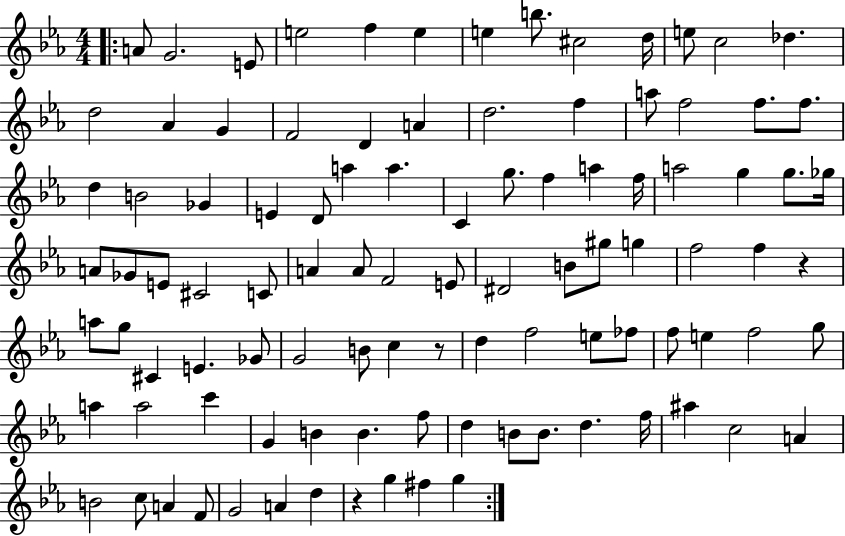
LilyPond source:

{
  \clef treble
  \numericTimeSignature
  \time 4/4
  \key ees \major
  \repeat volta 2 { \bar ".|:" a'8 g'2. e'8 | e''2 f''4 e''4 | e''4 b''8. cis''2 d''16 | e''8 c''2 des''4. | \break d''2 aes'4 g'4 | f'2 d'4 a'4 | d''2. f''4 | a''8 f''2 f''8. f''8. | \break d''4 b'2 ges'4 | e'4 d'8 a''4 a''4. | c'4 g''8. f''4 a''4 f''16 | a''2 g''4 g''8. ges''16 | \break a'8 ges'8 e'8 cis'2 c'8 | a'4 a'8 f'2 e'8 | dis'2 b'8 gis''8 g''4 | f''2 f''4 r4 | \break a''8 g''8 cis'4 e'4. ges'8 | g'2 b'8 c''4 r8 | d''4 f''2 e''8 fes''8 | f''8 e''4 f''2 g''8 | \break a''4 a''2 c'''4 | g'4 b'4 b'4. f''8 | d''4 b'8 b'8. d''4. f''16 | ais''4 c''2 a'4 | \break b'2 c''8 a'4 f'8 | g'2 a'4 d''4 | r4 g''4 fis''4 g''4 | }
}